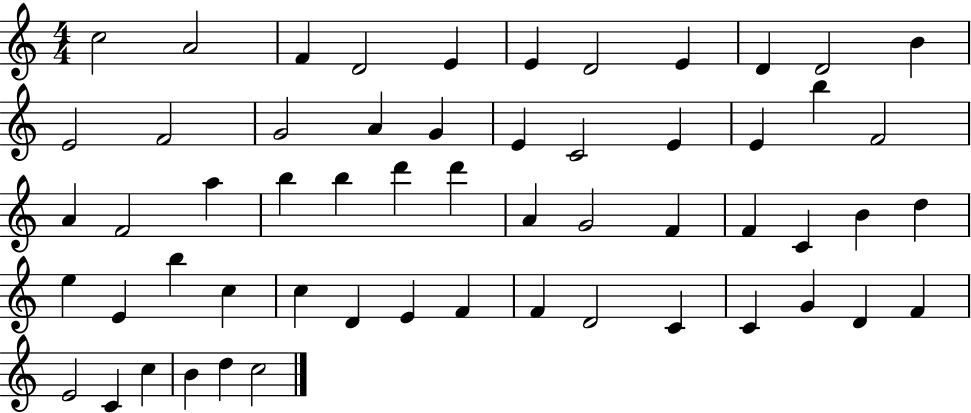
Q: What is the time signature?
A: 4/4